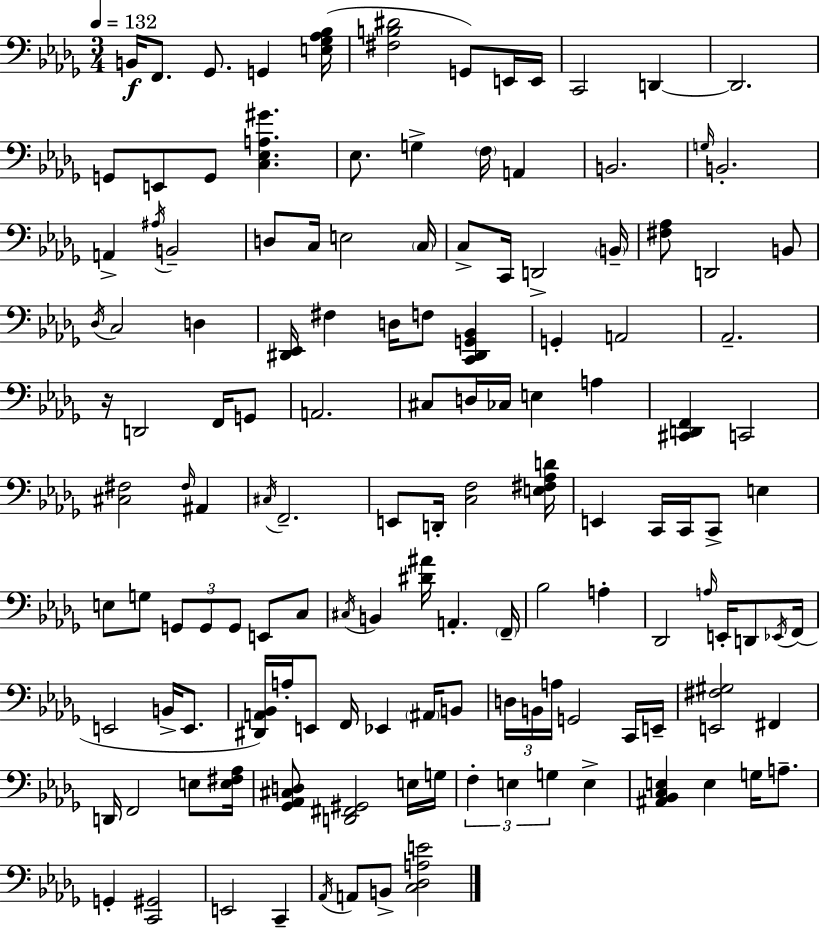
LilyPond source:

{
  \clef bass
  \numericTimeSignature
  \time 3/4
  \key bes \minor
  \tempo 4 = 132
  b,16\f f,8. ges,8. g,4 <e ges aes bes>16( | <fis b dis'>2 g,8) e,16 e,16 | c,2 d,4~ | d,2. | \break g,8 e,8 g,8 <c ees a gis'>4. | ees8. g4-> \parenthesize f16 a,4 | b,2. | \grace { g16 } b,2.-. | \break a,4-> \acciaccatura { ais16 } b,2-- | d8 c16 e2 \parenthesize c16 | c8-> c,16 d,2-> \parenthesize b,16-- | <fis aes>8 d,2 b,8 | \break \acciaccatura { des16 } c2 d4 | <dis, ees,>16 fis4 d16 f8 <c, dis, g, bes,>4 | g,4-. a,2 | aes,2.-- | \break r16 d,2 f,16 g,8 | a,2. | cis8 d16 ces16 e4 a4 | <cis, d, f,>4 c,2 | \break <cis fis>2 \grace { fis16 } ais,4 | \acciaccatura { cis16 } f,2.-- | e,8 d,16-. <c f>2 <e fis aes d'>16 | e,4 c,16 c,16 c,8-> e4 | \break e8 g8 \tuplet 3/2 { g,8 g,8 g,8 } e,8 c8 | \acciaccatura { cis16 } b,4 <dis' ais'>16 a,4.-. \parenthesize f,16-- | bes2 a4-. | des,2 \grace { a16 } e,16-. d,8 \acciaccatura { ees,16 }( f,16 | \break e,2 b,16-> e,8. | <dis, a, bes,>16) a16-. e,8 f,16 ees,4 \parenthesize ais,16 b,8 | \tuplet 3/2 { d16 b,16 a16 } g,2 c,16 e,16-- | <e, fis gis>2 fis,4 | \break d,16 f,2 e8 <e fis aes>16 | <ges, aes, cis d>8 <d, fis, gis,>2 e16 g16 | \tuplet 3/2 { f4-. e4 g4 } e4-> | <ais, bes, c e>4 e4 g16 a8.-- | \break g,4-. <c, gis,>2 | e,2 c,4-- | \acciaccatura { aes,16 } a,8 b,8-> <c des a e'>2 | \bar "|."
}